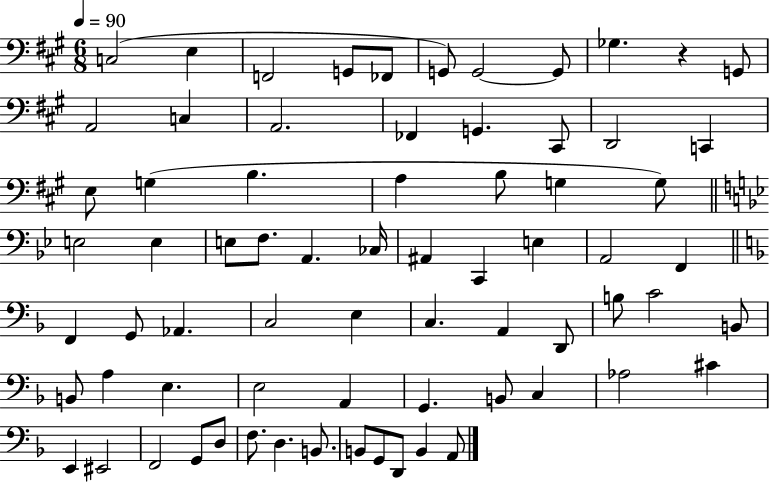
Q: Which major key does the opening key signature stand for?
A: A major